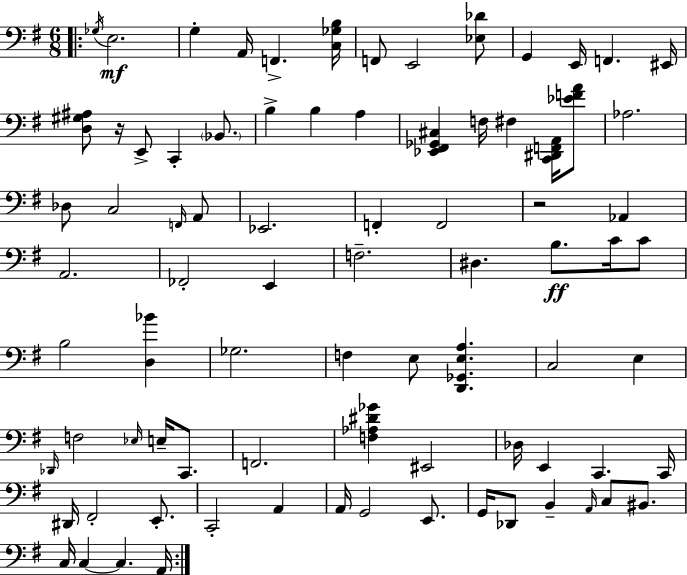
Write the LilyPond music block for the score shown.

{
  \clef bass
  \numericTimeSignature
  \time 6/8
  \key e \minor
  \repeat volta 2 { \bar ".|:" \acciaccatura { ges16 }\mf e2. | g4-. a,16 f,4.-> <c ges b>16 | f,8 e,2 <ees des'>8 | g,4 e,16 f,4. eis,16 | \break <d gis ais>8 r16 e,8-> c,4-. \parenthesize bes,8. | b4-> b4 a4 | <ees, fis, ges, cis>4 f16 fis4 <c, dis, f, a,>16 <ees' f' a'>8 | aes2. | \break des8 c2 \grace { f,16 } a,8 | ees,2. | f,4-. f,2 | r2 aes,4 | \break a,2. | fes,2-. e,4 | f2.-- | dis4. b8.\ff c'16 c'8 | \break b2 <d bes'>4 | ges2. | f4 e8 <d, ges, e a>4. | c2 e4 | \break \grace { des,16 } f2 \grace { ees16 } e16-- c,8. | f,2. | <f aes dis' ges'>4 eis,2 | des16 e,4 c,4. c,16 | \break dis,16 fis,2-. e,8.-. | c,2-. a,4 | a,16 g,2 e,8. | g,16 des,8 b,4-- \grace { a,16 } c8 bis,8. | \break c16 c4~ c4. a,16 | }
}